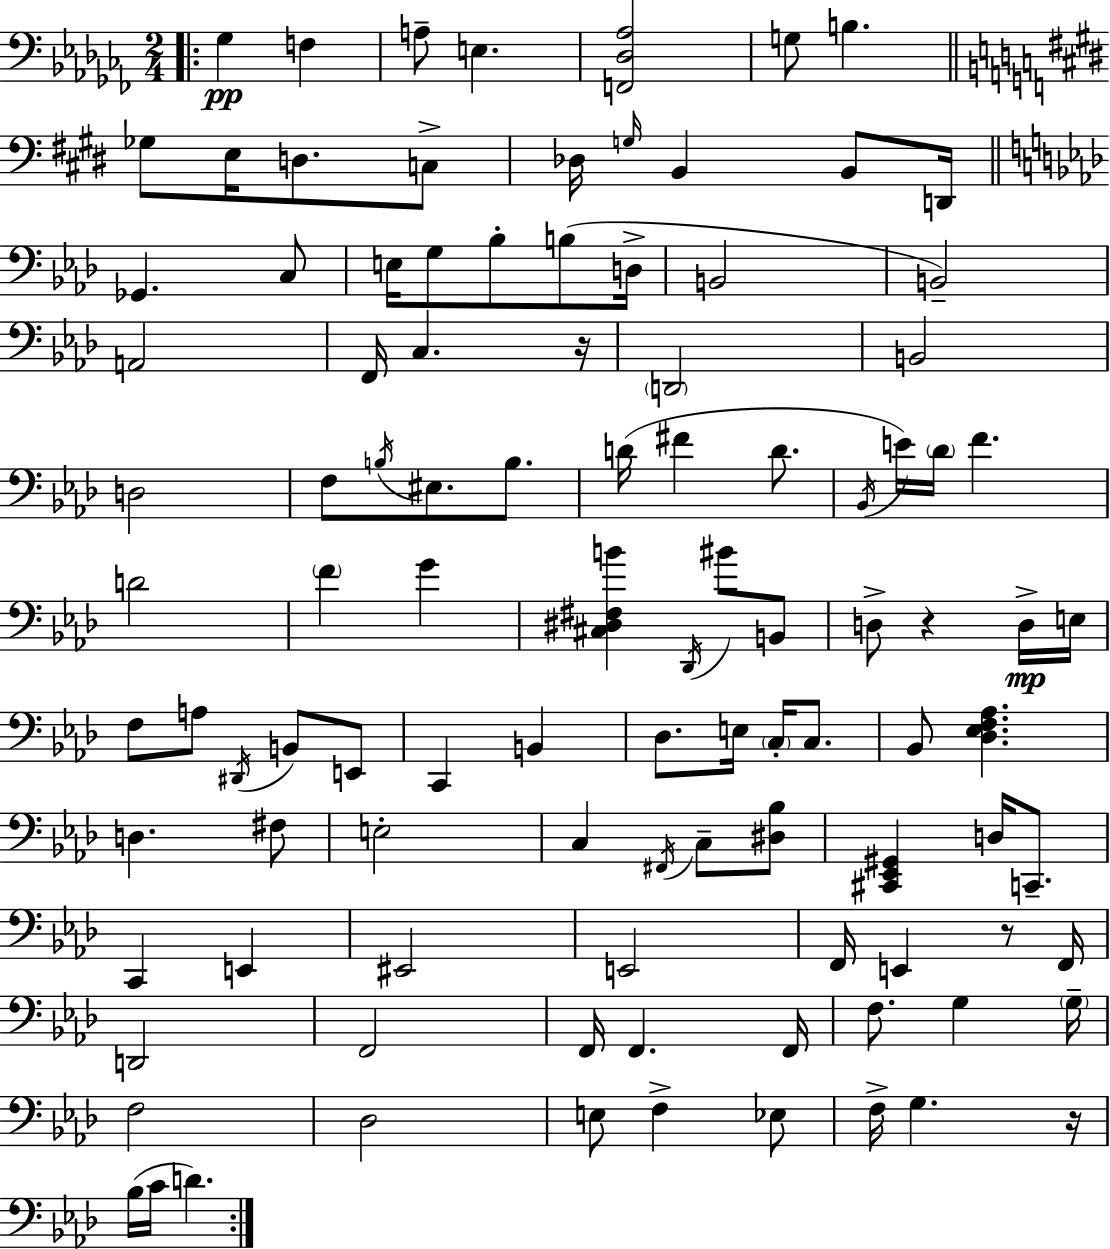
{
  \clef bass
  \numericTimeSignature
  \time 2/4
  \key aes \minor
  \repeat volta 2 { \bar ".|:" ges4\pp f4 | a8-- e4. | <f, des aes>2 | g8 b4. | \break \bar "||" \break \key e \major ges8 e16 d8. c8-> | des16 \grace { g16 } b,4 b,8 d,16 | \bar "||" \break \key aes \major ges,4. c8 | e16 g8 bes8-. b8( d16-> | b,2 | b,2--) | \break a,2 | f,16 c4. r16 | \parenthesize d,2 | b,2 | \break d2 | f8 \acciaccatura { b16 } eis8. b8. | d'16( fis'4 d'8. | \acciaccatura { bes,16 } e'16) \parenthesize des'16 f'4. | \break d'2 | \parenthesize f'4 g'4 | <cis dis fis b'>4 \acciaccatura { des,16 } bis'8 b,8 | d8-> r4 d16->\mp e16 | \break f8 a8 \acciaccatura { dis,16 } b,8 e,8 | c,4 b,4 | des8. e16 \parenthesize c16-. c8. | bes,8 <des ees f aes>4. | \break d4. fis8 | e2-. | c4 \acciaccatura { fis,16 } c8-- <dis bes>8 | <cis, ees, gis,>4 d16 c,8.-- | \break c,4 e,4 | eis,2 | e,2 | f,16 e,4 r8 f,16 | \break d,2 | f,2 | f,16 f,4. f,16 | f8. g4 \parenthesize g16-- | \break f2 | des2 | e8 f4-> ees8 | f16-> g4. r16 | \break bes16( c'16 d'4.) | }
}